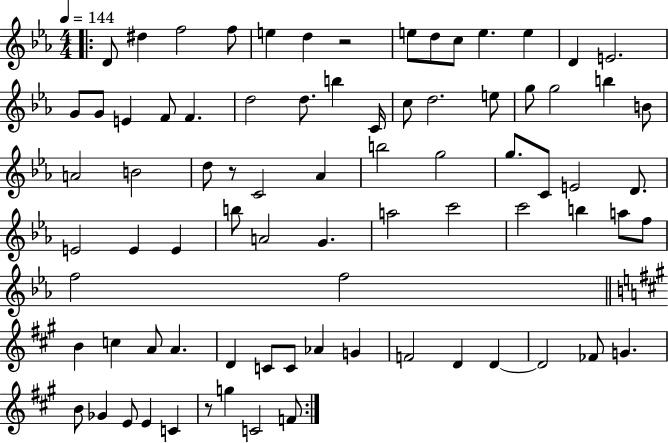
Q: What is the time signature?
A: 4/4